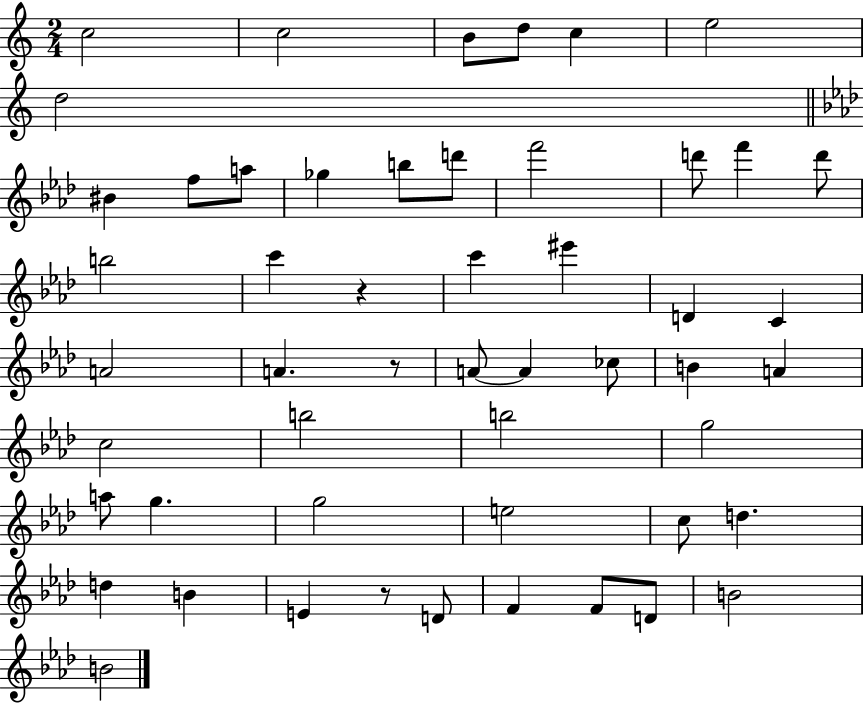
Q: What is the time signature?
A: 2/4